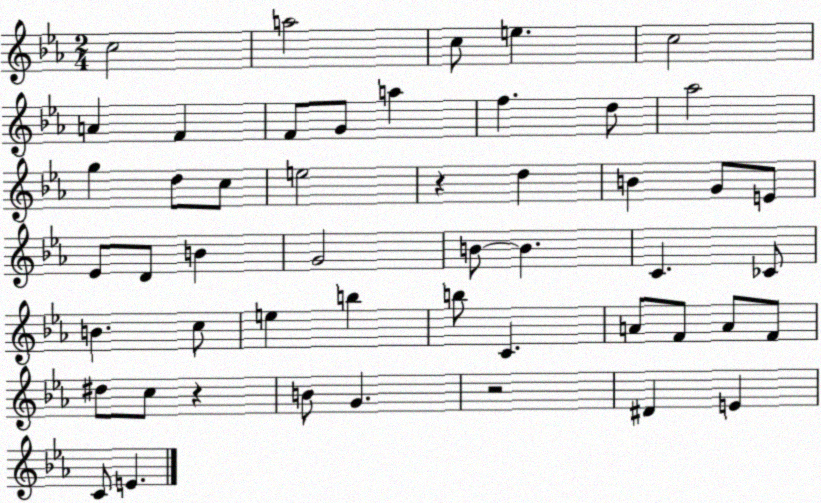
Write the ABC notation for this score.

X:1
T:
M:2/4
L:1/8
K:Eb
c4 | =a4 | c =e3 | c4 |
=A2 F2 | F G =a2 | f3 d | a4 |
g2 d c | =e4 | z2 d2 | =B2 G =E |
E D =B2 | G4 | =B- =B3 | C3 _C |
=B3 c | =e2 =b2 | =b C3 | =A F =A F |
^d c z2 | =B G3 | z4 | ^D2 =E2 |
C =E3 |]